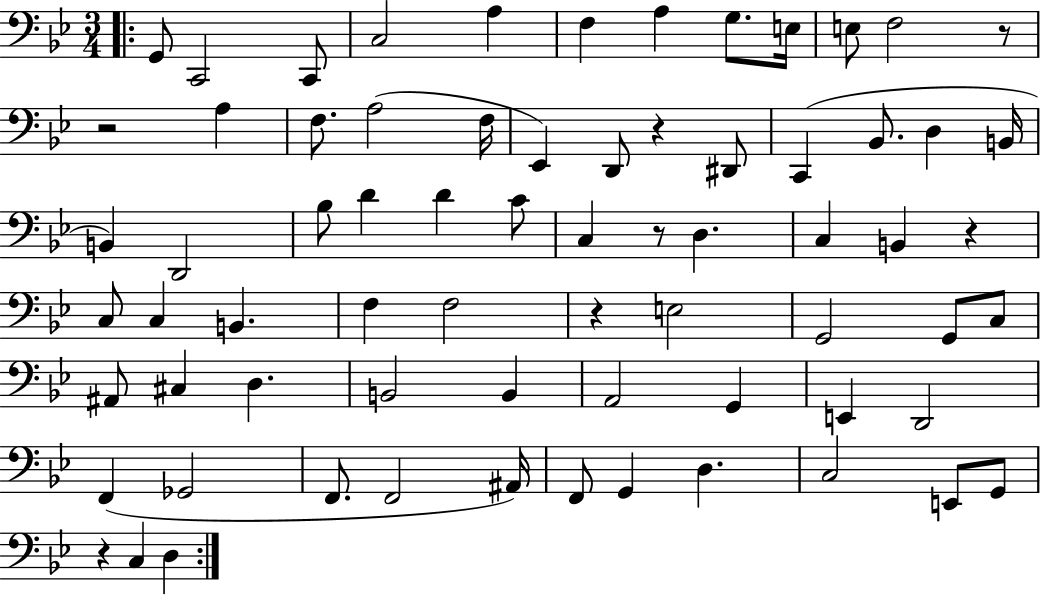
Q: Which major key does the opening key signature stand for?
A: Bb major